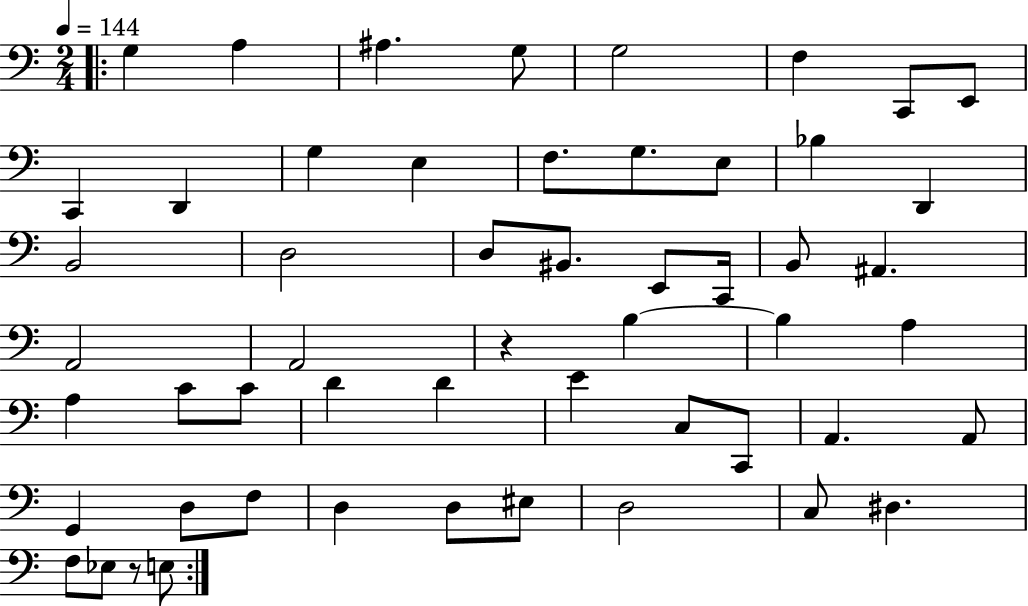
G3/q A3/q A#3/q. G3/e G3/h F3/q C2/e E2/e C2/q D2/q G3/q E3/q F3/e. G3/e. E3/e Bb3/q D2/q B2/h D3/h D3/e B#2/e. E2/e C2/s B2/e A#2/q. A2/h A2/h R/q B3/q B3/q A3/q A3/q C4/e C4/e D4/q D4/q E4/q C3/e C2/e A2/q. A2/e G2/q D3/e F3/e D3/q D3/e E#3/e D3/h C3/e D#3/q. F3/e Eb3/e R/e E3/e